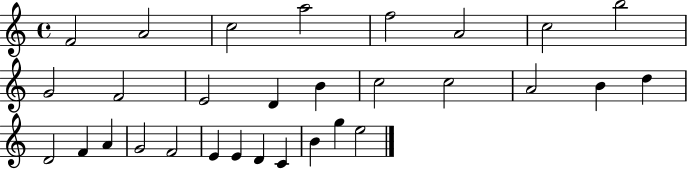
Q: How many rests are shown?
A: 0